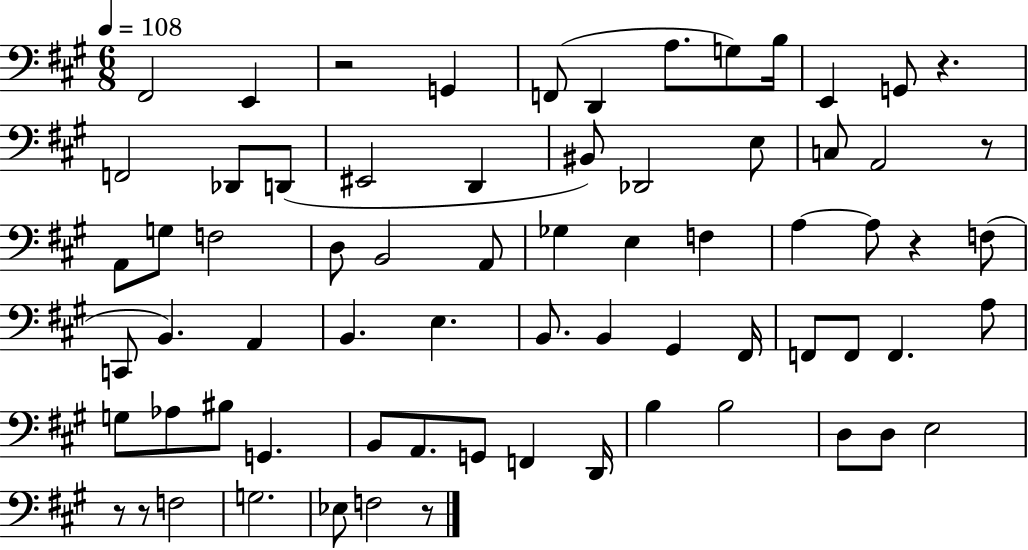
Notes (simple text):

F#2/h E2/q R/h G2/q F2/e D2/q A3/e. G3/e B3/s E2/q G2/e R/q. F2/h Db2/e D2/e E#2/h D2/q B#2/e Db2/h E3/e C3/e A2/h R/e A2/e G3/e F3/h D3/e B2/h A2/e Gb3/q E3/q F3/q A3/q A3/e R/q F3/e C2/e B2/q. A2/q B2/q. E3/q. B2/e. B2/q G#2/q F#2/s F2/e F2/e F2/q. A3/e G3/e Ab3/e B#3/e G2/q. B2/e A2/e. G2/e F2/q D2/s B3/q B3/h D3/e D3/e E3/h R/e R/e F3/h G3/h. Eb3/e F3/h R/e